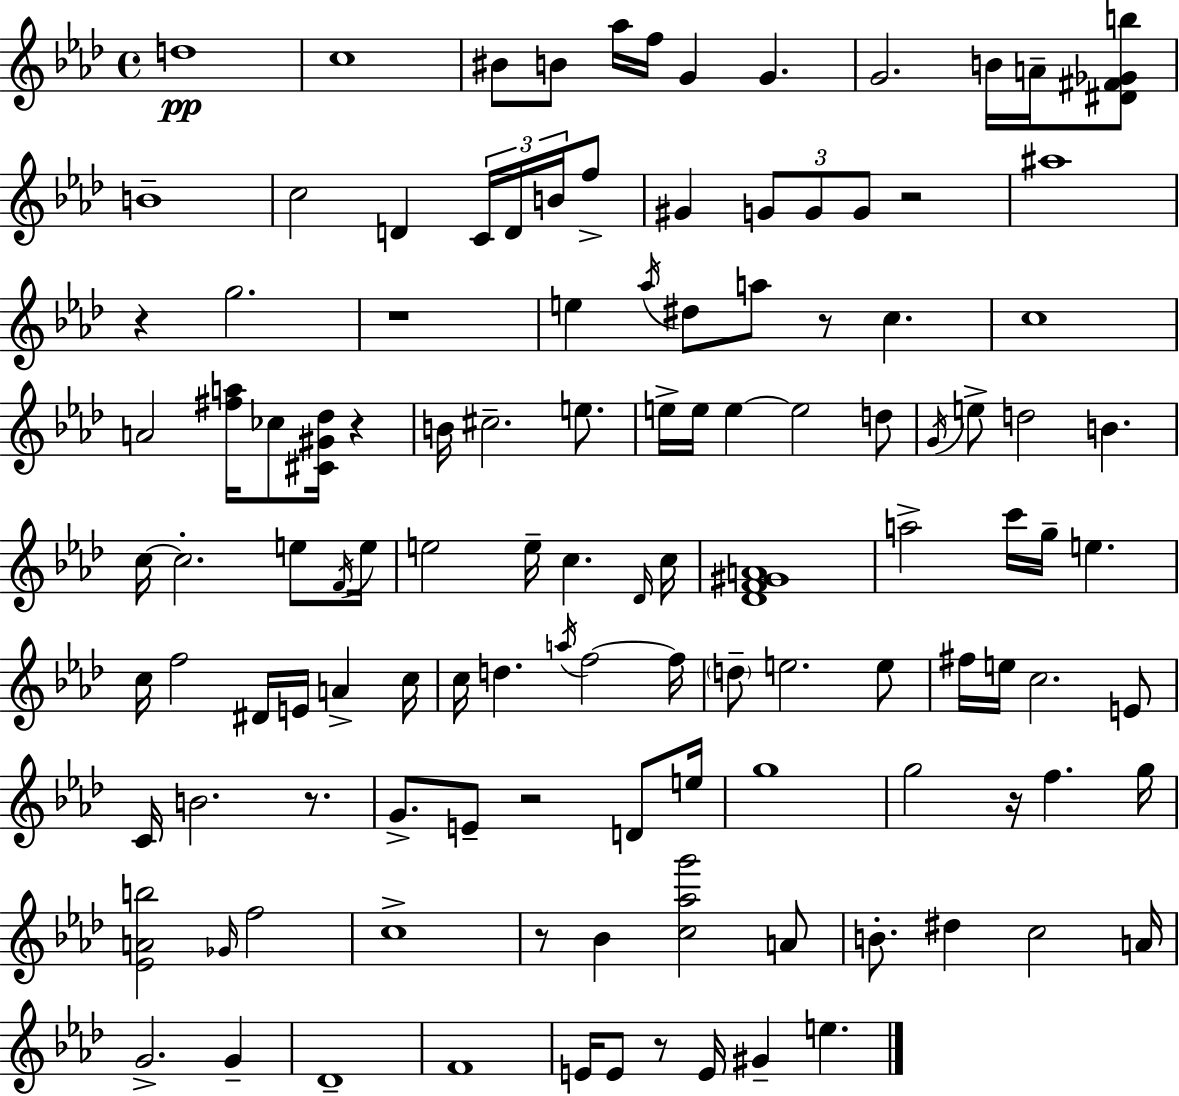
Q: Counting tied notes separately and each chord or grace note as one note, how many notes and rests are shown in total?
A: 120